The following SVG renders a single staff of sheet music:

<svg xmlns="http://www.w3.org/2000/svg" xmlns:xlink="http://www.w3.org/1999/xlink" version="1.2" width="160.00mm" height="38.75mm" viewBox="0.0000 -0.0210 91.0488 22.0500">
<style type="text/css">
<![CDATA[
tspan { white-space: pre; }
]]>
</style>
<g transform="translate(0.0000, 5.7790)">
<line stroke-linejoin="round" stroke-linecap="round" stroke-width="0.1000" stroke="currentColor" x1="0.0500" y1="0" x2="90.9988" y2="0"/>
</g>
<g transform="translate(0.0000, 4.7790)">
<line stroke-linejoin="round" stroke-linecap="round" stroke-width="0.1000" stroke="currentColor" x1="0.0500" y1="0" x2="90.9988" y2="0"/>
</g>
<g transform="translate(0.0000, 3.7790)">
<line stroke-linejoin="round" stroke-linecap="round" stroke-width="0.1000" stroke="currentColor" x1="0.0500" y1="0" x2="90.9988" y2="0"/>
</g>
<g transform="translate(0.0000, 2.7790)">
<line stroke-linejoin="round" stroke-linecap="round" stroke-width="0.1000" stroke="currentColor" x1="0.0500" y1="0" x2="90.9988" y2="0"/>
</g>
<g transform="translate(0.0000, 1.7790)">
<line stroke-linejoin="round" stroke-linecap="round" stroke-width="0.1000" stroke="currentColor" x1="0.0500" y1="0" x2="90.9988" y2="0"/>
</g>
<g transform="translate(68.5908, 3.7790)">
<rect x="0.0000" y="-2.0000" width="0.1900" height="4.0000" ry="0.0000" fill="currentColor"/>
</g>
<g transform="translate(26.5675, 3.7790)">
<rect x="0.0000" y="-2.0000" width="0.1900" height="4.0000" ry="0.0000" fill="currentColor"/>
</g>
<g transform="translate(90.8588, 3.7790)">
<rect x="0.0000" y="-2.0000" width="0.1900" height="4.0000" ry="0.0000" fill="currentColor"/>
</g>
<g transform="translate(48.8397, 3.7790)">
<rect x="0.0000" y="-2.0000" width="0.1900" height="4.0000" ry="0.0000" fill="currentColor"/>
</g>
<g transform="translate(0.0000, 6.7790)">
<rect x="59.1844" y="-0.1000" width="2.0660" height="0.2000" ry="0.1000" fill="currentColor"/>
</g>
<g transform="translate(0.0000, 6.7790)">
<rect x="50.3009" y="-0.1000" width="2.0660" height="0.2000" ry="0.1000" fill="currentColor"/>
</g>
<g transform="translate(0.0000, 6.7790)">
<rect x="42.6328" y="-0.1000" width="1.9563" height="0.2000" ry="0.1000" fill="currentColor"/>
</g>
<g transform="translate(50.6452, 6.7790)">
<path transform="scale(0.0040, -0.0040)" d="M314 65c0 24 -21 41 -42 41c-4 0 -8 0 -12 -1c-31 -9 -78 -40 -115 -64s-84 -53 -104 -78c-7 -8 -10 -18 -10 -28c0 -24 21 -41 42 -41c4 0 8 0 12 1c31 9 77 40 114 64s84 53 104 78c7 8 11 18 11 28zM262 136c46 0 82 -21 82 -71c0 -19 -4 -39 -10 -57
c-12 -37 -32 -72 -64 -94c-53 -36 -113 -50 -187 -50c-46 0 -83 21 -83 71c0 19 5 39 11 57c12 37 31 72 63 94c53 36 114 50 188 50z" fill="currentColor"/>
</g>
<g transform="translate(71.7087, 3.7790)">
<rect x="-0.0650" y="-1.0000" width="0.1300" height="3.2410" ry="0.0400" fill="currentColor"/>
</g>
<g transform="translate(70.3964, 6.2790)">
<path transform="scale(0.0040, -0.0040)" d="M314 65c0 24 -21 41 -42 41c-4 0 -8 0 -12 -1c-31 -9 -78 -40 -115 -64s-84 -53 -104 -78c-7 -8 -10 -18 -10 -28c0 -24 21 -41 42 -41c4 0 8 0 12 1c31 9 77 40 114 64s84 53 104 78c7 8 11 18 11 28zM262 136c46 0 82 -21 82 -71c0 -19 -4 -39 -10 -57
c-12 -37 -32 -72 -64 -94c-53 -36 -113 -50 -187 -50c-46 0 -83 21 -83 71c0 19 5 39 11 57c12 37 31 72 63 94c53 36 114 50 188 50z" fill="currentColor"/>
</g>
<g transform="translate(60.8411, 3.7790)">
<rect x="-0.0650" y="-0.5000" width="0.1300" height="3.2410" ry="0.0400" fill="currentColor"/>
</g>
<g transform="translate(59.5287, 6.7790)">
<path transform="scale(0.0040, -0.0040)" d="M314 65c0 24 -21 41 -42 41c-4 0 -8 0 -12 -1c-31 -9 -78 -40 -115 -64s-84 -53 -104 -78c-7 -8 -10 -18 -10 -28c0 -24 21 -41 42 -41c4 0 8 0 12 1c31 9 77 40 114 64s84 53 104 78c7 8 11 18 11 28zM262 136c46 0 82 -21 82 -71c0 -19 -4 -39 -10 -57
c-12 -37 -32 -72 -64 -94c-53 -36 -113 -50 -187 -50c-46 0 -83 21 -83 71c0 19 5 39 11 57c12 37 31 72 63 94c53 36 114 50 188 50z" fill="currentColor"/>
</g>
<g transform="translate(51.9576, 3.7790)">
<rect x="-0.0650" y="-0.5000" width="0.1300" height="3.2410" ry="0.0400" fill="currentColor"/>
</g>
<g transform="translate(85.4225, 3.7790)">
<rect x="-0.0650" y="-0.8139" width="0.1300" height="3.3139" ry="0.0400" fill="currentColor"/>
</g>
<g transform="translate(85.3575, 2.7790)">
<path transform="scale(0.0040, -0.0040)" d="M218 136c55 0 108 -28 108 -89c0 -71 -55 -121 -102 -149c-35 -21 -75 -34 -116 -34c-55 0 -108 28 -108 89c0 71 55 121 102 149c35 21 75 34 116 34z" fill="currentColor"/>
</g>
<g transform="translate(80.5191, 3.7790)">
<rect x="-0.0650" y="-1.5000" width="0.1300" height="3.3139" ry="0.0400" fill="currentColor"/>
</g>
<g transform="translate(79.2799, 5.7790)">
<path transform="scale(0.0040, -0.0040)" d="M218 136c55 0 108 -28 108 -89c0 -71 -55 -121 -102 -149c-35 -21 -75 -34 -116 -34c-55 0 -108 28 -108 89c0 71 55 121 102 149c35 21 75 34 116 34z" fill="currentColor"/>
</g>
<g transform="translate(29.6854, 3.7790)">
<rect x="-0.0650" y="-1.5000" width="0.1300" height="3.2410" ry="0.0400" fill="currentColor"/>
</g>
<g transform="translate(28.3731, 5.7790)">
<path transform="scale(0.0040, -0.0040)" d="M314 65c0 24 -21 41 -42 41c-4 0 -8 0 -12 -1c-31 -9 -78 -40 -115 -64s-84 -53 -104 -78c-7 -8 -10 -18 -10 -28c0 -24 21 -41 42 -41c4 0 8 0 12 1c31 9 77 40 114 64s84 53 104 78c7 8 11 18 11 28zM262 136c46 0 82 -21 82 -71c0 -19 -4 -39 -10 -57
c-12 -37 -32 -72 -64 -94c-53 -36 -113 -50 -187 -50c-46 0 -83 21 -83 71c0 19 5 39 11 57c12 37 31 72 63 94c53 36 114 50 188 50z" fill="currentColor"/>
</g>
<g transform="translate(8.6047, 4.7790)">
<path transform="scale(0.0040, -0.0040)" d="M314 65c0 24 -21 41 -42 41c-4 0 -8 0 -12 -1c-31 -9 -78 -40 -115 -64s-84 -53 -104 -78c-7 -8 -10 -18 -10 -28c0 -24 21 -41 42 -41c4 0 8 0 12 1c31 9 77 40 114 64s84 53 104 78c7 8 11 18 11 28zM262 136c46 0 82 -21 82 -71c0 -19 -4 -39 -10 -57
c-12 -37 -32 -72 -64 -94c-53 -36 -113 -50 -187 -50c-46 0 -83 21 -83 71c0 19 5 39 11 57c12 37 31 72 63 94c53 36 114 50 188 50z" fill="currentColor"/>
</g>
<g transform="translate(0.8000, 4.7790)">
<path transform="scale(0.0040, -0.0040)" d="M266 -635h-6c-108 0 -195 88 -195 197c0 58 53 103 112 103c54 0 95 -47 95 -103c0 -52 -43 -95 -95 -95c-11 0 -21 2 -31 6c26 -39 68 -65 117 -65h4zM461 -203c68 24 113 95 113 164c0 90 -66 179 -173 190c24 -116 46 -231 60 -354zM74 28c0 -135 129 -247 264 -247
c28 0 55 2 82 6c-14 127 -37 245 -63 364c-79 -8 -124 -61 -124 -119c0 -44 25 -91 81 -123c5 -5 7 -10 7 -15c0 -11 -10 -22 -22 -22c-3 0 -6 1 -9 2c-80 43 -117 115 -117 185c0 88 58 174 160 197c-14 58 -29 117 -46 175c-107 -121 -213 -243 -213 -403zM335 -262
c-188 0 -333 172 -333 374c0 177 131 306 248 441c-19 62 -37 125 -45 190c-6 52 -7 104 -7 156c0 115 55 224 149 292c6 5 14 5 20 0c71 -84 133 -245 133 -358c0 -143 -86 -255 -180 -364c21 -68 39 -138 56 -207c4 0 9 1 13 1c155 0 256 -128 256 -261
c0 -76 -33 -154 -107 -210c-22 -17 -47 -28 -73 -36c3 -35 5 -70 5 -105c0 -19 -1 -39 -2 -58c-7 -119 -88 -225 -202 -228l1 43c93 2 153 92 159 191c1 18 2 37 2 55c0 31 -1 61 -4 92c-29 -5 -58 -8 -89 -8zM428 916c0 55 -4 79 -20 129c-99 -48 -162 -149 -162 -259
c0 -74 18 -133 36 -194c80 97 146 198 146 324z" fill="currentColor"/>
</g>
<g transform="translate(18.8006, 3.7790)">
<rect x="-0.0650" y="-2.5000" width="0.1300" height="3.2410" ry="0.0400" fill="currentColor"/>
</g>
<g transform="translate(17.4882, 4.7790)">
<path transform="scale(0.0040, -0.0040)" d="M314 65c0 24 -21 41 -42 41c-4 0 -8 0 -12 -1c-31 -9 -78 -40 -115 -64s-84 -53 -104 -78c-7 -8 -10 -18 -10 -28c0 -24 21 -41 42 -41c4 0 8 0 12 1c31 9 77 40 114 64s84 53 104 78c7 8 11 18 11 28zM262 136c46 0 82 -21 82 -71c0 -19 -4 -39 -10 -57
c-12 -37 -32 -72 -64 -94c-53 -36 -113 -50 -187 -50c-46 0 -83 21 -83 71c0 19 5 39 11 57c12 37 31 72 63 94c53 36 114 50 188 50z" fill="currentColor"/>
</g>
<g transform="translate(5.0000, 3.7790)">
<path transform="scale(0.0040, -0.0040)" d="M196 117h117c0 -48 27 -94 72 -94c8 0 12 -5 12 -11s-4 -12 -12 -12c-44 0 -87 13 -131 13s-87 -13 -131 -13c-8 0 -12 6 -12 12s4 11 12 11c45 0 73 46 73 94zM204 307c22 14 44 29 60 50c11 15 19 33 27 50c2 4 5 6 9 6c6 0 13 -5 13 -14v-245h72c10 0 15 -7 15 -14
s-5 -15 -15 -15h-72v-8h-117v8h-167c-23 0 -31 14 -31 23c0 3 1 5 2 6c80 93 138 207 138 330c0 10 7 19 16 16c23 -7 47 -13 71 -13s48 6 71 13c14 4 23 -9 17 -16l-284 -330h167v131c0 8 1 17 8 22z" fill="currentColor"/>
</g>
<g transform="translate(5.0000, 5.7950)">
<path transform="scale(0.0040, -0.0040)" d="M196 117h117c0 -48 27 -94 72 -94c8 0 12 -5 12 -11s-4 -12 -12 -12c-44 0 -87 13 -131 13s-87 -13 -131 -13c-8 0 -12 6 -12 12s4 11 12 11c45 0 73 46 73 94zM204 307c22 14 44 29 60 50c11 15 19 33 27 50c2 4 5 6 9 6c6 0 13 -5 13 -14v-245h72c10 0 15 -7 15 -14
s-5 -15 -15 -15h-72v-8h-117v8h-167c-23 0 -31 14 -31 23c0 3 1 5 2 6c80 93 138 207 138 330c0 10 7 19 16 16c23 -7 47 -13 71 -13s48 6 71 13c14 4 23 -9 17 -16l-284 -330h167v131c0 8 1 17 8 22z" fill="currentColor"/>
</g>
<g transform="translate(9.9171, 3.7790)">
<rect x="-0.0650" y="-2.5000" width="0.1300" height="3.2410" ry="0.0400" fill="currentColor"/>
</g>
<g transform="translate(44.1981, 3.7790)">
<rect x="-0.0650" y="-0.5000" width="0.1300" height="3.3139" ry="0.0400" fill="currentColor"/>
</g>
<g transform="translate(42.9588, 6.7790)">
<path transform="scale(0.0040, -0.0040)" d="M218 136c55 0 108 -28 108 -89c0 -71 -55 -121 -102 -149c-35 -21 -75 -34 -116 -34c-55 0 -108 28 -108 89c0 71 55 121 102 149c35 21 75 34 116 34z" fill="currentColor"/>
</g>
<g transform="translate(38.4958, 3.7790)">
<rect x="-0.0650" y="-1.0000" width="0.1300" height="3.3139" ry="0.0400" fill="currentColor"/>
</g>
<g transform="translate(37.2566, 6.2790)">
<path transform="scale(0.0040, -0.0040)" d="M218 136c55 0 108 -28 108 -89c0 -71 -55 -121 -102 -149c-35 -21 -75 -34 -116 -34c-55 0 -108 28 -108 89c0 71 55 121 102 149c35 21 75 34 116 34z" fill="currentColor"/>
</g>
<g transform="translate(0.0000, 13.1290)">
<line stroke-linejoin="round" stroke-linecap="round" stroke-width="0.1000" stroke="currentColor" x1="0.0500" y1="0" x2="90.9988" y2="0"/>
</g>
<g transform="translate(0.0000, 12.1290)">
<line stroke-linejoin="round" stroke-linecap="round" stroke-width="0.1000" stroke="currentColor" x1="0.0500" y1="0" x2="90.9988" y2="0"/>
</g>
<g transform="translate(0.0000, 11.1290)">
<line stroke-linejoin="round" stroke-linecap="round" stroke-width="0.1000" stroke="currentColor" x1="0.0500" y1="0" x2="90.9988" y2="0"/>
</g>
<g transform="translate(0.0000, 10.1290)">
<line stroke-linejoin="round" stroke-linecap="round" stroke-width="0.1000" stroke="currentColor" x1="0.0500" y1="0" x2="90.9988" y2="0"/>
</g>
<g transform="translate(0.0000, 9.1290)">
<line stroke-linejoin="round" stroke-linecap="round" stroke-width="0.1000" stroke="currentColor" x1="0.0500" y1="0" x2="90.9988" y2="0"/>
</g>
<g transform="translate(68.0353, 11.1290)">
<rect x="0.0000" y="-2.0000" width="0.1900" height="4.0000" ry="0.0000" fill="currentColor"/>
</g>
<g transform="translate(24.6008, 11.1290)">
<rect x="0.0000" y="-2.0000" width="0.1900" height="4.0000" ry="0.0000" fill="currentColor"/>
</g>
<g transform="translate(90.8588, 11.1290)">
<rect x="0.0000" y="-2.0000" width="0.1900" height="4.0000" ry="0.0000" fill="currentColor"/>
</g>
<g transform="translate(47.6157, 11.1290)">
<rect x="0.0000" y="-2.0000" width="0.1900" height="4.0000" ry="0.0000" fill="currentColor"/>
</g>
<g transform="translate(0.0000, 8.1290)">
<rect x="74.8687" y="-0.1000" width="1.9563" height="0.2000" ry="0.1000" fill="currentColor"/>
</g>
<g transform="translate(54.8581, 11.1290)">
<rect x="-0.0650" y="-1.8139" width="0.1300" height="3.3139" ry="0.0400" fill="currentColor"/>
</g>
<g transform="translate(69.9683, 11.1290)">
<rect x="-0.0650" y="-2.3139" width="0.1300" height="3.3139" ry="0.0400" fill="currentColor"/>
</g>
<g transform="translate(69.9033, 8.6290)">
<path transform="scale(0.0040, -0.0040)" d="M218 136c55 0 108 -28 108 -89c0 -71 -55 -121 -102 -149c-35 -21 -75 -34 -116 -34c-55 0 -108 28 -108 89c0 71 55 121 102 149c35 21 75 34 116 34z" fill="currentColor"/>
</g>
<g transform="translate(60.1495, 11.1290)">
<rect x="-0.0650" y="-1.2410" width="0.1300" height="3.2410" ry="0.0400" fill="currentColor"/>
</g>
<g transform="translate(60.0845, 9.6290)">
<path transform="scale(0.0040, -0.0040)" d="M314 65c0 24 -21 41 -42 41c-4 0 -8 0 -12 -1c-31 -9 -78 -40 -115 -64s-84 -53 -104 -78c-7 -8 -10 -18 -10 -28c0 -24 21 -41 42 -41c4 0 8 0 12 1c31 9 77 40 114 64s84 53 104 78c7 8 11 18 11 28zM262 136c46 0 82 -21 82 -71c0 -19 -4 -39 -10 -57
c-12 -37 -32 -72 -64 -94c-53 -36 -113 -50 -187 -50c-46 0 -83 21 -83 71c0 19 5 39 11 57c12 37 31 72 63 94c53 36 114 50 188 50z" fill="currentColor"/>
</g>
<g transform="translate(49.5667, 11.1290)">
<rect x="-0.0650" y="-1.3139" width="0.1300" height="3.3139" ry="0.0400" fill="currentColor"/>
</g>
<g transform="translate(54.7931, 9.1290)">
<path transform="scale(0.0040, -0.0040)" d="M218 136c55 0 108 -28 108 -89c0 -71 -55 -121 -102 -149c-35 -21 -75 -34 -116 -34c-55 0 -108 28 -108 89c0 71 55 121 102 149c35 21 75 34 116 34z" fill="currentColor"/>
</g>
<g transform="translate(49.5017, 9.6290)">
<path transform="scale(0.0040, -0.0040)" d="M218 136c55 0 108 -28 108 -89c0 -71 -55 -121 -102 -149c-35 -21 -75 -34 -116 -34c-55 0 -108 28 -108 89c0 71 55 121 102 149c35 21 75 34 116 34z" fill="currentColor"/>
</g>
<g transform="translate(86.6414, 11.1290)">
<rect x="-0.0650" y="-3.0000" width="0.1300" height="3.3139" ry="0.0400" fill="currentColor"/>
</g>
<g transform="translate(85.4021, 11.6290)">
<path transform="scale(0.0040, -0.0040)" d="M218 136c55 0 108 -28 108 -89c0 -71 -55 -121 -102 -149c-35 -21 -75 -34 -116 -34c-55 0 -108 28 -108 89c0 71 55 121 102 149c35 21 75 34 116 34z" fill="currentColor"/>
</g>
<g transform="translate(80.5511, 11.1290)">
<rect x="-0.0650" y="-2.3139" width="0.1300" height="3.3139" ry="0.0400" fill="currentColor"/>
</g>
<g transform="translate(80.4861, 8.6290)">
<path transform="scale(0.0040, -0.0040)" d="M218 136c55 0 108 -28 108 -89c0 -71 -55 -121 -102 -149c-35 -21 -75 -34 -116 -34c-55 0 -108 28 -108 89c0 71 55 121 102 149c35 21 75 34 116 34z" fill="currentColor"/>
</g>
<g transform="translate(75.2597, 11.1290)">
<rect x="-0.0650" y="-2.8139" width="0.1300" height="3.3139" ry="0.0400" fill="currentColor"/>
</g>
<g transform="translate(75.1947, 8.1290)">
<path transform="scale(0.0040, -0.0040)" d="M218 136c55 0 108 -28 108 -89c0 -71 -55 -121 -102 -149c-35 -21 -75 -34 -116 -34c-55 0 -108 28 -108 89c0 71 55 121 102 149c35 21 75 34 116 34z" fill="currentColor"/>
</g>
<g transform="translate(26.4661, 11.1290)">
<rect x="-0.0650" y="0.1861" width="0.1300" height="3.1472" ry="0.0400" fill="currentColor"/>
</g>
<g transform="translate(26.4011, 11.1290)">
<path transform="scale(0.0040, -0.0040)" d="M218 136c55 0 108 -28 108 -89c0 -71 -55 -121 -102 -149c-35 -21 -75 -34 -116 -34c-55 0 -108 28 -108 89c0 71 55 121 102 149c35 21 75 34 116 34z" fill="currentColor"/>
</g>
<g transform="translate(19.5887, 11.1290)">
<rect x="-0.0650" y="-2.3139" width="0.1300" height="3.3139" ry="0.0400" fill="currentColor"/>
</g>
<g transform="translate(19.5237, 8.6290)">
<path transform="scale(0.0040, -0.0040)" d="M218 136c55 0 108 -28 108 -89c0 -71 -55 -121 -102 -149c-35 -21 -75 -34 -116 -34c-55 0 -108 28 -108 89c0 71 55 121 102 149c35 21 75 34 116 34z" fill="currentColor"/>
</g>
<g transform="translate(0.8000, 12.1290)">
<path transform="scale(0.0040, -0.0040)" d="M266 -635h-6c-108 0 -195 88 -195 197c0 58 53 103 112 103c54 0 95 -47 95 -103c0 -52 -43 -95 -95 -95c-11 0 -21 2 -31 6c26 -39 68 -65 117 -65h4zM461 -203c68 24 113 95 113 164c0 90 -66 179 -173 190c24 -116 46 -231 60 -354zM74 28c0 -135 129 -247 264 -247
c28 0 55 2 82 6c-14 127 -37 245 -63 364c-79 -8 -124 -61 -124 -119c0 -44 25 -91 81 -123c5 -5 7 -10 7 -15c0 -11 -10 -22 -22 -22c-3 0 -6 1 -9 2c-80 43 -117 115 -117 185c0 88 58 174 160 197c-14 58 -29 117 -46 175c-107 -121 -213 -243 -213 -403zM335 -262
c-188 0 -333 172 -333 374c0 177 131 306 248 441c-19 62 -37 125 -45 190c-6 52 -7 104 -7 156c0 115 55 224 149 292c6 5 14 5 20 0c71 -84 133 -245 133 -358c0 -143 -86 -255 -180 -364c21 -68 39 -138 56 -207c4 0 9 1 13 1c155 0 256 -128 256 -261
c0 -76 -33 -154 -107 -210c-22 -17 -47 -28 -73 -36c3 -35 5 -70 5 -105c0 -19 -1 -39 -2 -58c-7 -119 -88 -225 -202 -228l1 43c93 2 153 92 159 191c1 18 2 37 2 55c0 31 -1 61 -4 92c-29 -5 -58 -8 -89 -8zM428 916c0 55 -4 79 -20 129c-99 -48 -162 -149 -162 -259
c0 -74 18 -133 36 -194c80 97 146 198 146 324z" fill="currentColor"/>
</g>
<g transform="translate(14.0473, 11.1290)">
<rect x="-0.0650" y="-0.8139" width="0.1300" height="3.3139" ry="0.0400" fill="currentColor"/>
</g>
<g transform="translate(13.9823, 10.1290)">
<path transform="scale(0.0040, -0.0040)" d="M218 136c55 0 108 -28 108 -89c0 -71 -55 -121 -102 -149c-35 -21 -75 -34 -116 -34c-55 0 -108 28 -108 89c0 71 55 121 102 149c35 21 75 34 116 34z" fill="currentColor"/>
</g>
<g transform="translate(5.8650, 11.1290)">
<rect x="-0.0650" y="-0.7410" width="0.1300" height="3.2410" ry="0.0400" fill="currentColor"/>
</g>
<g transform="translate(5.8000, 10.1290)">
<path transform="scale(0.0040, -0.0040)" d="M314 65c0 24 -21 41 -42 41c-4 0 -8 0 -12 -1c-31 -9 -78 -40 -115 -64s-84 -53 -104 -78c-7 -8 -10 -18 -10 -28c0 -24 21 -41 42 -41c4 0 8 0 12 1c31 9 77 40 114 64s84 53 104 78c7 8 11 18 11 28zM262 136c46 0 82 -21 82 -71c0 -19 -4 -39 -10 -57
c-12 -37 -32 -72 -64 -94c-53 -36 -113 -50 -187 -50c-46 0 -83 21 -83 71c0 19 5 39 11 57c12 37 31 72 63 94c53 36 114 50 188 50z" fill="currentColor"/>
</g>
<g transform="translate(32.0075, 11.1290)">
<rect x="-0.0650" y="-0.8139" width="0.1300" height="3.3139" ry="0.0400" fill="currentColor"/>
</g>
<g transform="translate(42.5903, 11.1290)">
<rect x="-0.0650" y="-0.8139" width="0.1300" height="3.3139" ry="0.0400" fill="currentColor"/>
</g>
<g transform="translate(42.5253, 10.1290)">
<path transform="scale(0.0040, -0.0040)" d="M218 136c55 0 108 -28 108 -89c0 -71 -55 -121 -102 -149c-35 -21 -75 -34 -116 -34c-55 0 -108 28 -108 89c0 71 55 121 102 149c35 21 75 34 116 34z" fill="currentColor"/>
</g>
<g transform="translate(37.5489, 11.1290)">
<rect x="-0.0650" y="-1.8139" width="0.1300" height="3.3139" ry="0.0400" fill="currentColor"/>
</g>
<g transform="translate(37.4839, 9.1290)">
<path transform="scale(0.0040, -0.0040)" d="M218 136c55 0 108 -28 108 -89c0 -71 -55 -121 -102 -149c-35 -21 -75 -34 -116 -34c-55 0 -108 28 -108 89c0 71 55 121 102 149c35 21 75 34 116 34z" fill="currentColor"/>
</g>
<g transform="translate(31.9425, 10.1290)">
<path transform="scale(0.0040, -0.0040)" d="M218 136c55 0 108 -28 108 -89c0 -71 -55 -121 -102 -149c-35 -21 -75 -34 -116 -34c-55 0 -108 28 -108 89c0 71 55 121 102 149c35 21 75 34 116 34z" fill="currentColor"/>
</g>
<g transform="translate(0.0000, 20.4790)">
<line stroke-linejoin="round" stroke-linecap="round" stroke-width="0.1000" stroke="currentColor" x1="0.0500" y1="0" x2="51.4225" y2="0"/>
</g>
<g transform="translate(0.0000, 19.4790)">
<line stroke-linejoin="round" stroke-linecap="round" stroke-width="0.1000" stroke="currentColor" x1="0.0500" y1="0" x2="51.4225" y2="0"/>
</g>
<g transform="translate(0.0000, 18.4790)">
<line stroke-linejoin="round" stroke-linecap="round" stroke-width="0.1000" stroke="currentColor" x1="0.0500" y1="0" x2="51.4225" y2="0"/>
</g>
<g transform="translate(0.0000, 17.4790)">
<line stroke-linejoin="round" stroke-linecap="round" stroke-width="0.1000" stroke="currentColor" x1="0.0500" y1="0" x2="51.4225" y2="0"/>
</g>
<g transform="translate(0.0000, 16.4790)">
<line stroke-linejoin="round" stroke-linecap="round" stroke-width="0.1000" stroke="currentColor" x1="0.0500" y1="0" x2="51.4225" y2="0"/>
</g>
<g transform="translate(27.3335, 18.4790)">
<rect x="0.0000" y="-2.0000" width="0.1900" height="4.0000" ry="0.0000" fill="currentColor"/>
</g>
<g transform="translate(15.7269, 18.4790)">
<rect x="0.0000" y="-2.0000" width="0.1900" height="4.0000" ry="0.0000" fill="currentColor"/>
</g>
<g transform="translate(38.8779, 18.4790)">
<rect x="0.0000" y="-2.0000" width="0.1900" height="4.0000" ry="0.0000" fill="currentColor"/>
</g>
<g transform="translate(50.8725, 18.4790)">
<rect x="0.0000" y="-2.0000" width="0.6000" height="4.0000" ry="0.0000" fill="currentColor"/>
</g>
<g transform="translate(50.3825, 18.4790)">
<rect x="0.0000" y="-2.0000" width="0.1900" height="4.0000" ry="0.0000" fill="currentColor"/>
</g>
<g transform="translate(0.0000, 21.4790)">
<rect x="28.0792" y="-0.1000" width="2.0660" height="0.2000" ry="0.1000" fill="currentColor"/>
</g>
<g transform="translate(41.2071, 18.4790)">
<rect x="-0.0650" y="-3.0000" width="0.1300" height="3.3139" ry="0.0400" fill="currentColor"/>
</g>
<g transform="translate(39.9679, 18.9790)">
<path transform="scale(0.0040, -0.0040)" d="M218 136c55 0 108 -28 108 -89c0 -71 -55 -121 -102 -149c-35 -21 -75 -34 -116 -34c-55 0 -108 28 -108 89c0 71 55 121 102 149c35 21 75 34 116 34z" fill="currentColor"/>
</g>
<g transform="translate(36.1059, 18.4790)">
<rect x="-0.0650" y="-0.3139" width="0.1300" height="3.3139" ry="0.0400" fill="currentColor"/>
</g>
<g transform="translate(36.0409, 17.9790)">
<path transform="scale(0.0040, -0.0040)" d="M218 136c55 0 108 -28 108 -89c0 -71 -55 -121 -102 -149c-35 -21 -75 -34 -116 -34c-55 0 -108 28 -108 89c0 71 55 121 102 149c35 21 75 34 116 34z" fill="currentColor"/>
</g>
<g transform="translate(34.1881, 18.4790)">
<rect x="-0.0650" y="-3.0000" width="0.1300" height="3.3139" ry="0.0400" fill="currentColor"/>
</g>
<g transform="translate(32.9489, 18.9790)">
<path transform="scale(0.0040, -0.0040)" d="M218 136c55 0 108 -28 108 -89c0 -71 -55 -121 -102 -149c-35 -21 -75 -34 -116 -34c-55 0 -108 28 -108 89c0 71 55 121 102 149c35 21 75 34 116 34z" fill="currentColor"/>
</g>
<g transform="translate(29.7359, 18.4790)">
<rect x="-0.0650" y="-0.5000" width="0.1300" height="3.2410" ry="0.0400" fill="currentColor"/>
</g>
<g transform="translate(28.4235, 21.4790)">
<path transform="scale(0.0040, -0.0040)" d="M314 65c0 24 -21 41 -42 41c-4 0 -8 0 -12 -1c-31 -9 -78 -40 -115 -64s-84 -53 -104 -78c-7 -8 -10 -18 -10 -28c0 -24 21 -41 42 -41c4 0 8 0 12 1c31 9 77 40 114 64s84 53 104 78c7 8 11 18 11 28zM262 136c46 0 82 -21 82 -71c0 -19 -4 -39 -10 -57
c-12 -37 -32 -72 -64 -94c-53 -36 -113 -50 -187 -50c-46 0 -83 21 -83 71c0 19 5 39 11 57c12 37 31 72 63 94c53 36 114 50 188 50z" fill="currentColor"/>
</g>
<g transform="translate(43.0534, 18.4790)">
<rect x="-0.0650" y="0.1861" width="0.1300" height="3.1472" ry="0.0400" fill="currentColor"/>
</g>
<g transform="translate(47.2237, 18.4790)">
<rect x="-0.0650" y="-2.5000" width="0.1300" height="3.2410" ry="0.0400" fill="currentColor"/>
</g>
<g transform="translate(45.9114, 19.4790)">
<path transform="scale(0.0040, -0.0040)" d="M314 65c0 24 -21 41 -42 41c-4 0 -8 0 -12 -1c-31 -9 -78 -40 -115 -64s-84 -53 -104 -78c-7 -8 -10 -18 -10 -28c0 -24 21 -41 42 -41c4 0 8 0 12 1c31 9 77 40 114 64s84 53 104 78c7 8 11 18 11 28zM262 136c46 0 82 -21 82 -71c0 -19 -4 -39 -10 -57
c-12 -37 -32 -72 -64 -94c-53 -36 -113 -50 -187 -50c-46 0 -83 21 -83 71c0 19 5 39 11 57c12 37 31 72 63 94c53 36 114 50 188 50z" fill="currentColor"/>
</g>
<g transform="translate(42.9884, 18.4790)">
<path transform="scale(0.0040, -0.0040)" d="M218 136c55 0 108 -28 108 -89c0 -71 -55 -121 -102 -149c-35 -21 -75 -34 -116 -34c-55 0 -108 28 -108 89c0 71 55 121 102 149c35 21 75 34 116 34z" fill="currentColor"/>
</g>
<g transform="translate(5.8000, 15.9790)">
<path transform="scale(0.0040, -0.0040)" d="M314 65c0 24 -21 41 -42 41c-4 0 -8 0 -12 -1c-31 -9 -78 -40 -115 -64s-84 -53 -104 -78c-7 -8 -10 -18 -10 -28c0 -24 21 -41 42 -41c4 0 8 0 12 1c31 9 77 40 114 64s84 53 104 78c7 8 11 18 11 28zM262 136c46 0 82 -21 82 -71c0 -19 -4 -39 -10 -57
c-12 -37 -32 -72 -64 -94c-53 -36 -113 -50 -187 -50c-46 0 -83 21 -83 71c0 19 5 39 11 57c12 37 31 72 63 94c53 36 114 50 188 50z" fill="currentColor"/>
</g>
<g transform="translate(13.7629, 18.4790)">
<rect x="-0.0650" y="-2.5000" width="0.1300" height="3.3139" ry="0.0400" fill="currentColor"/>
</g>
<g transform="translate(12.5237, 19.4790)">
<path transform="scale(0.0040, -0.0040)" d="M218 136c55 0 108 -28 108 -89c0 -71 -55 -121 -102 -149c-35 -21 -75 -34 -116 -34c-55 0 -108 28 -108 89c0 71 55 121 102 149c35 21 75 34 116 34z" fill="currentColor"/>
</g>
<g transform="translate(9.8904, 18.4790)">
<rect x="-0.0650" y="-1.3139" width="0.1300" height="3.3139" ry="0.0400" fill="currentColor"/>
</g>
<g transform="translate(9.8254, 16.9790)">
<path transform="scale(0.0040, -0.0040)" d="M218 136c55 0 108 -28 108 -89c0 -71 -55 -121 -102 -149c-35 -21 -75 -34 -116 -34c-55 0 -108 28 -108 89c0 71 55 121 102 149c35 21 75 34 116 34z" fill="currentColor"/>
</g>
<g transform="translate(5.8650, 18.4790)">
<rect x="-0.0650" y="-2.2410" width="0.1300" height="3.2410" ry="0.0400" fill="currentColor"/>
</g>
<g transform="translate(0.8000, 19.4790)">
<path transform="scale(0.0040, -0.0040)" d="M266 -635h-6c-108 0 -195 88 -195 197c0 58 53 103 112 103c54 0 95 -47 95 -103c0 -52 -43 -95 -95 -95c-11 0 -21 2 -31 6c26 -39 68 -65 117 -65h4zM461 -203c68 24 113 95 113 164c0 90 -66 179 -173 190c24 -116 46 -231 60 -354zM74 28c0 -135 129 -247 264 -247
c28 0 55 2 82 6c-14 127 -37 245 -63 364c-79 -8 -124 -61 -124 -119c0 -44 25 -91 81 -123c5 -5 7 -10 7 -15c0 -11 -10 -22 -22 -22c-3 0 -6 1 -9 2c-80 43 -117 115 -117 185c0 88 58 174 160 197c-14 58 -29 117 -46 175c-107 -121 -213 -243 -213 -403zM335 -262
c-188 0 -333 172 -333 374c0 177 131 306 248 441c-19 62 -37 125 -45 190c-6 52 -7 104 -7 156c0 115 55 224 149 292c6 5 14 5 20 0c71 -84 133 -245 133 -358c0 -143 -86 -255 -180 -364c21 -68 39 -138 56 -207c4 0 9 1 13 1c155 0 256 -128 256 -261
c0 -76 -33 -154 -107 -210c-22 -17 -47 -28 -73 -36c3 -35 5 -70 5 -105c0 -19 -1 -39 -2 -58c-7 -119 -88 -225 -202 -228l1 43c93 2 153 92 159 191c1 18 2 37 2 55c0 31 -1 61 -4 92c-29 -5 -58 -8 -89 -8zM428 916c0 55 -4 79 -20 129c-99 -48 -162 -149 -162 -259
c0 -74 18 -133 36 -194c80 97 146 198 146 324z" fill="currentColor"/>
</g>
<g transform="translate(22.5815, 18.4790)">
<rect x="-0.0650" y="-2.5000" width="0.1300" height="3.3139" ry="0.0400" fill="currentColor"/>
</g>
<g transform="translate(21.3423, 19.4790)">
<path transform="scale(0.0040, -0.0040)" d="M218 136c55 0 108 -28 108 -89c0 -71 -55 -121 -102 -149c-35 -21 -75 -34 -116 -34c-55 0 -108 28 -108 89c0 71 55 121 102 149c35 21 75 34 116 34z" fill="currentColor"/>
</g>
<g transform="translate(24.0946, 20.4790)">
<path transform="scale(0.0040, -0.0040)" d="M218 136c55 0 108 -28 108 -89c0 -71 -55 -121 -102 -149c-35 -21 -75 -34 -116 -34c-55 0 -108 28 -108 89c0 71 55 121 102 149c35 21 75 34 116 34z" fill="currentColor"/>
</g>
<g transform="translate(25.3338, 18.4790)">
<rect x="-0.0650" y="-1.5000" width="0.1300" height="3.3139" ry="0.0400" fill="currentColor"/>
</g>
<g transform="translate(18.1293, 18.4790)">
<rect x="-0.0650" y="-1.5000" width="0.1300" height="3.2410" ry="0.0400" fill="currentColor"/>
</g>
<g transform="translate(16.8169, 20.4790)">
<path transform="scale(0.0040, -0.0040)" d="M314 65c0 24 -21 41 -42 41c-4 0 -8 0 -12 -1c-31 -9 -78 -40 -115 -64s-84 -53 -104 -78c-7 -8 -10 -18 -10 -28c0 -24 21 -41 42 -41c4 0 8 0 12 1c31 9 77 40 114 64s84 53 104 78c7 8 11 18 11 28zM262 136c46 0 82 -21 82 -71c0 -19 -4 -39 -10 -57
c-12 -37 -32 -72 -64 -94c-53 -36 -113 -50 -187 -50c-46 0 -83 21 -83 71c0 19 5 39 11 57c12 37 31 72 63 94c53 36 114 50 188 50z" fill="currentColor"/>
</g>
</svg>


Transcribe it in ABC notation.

X:1
T:
M:4/4
L:1/8
K:C
G4 G4 | E4 D2 C2 | C4 C4 | D4 E2 d2 |
d4 d2 g2 | B2 d2 f2 d2 | e2 f2 e4 | g2 a2 g2 A2 |
g4 e2 G2 | E4 G2 E2 | C4 A2 c2 | A2 B2 G4 |]